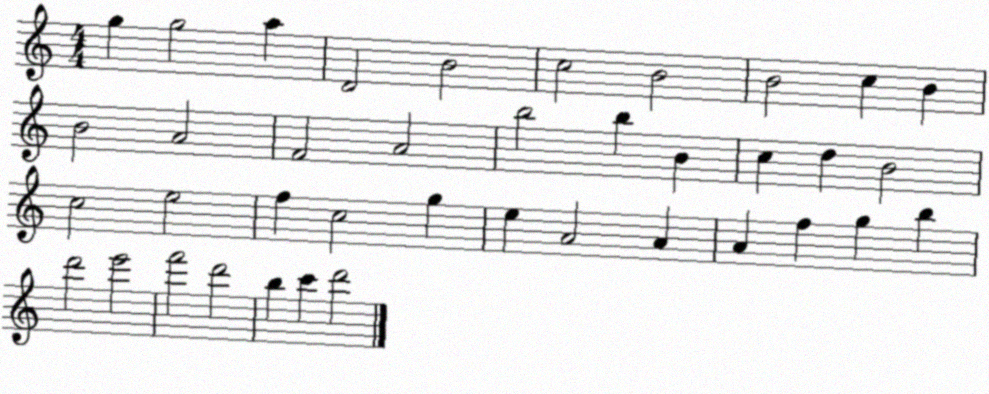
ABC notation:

X:1
T:
M:4/4
L:1/8
K:C
g2 g4 a2 | D4 B4 | c4 B4 | B4 c2 B2 |
B4 A4 | F4 A4 | b4 b2 B2 | c2 d2 B4 |
c4 e4 | f2 c4 g2 | e2 A4 A2 | A2 f2 g2 b2 |
d'4 e'4 | f'4 d'4 | b2 c'2 d'4 |]